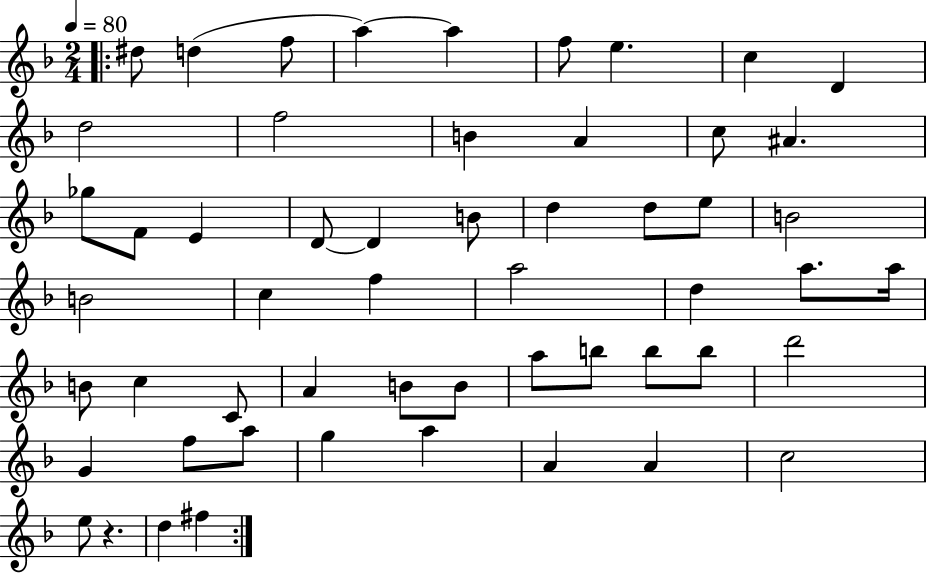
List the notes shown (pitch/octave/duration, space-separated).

D#5/e D5/q F5/e A5/q A5/q F5/e E5/q. C5/q D4/q D5/h F5/h B4/q A4/q C5/e A#4/q. Gb5/e F4/e E4/q D4/e D4/q B4/e D5/q D5/e E5/e B4/h B4/h C5/q F5/q A5/h D5/q A5/e. A5/s B4/e C5/q C4/e A4/q B4/e B4/e A5/e B5/e B5/e B5/e D6/h G4/q F5/e A5/e G5/q A5/q A4/q A4/q C5/h E5/e R/q. D5/q F#5/q